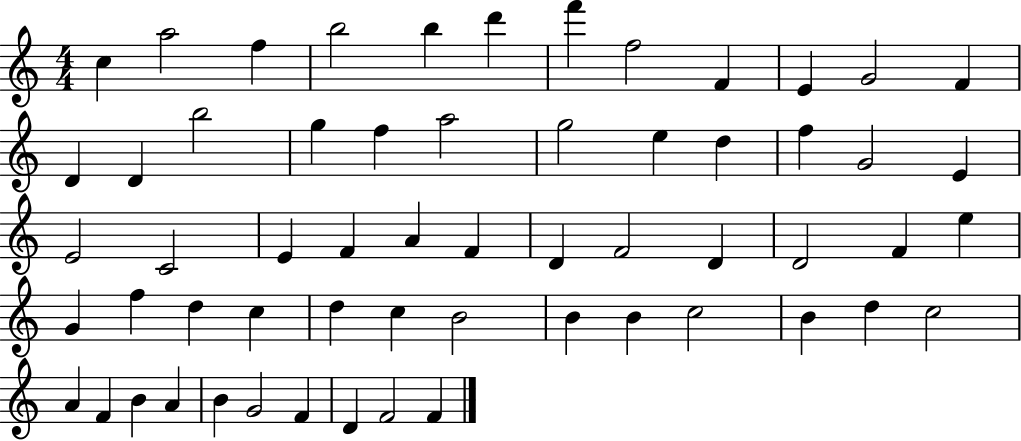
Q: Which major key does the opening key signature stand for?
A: C major